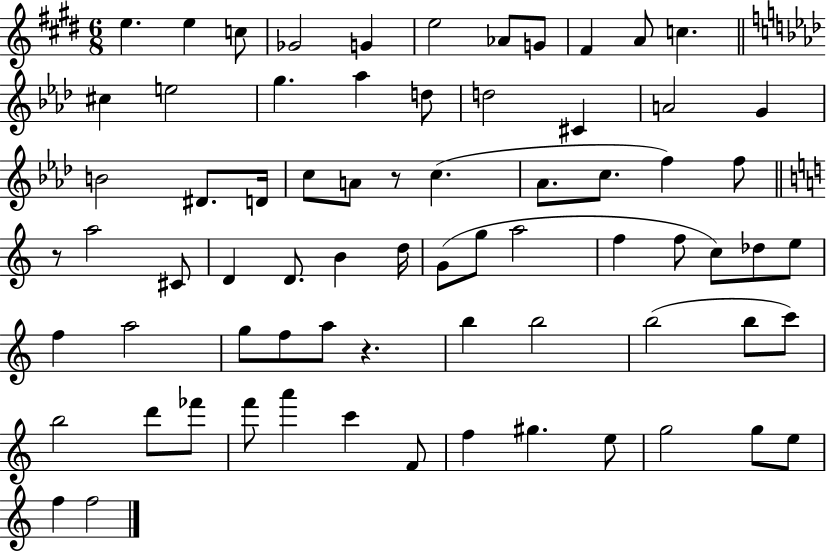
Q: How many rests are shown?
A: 3